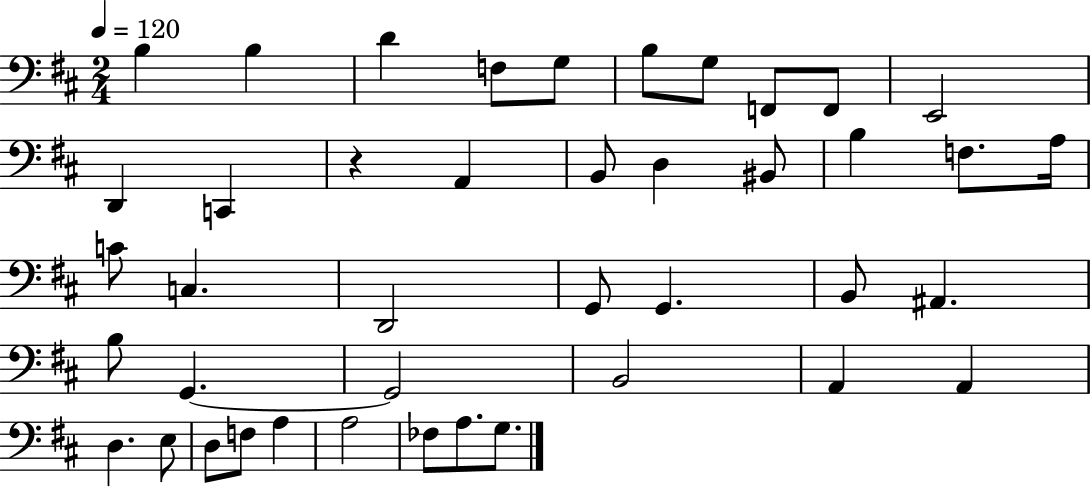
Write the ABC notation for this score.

X:1
T:
M:2/4
L:1/8
Q:1/4=120
K:D clef=bass
B,2 B,2 | D2 =F, G, | B, G, =F,, =F,, | E,,4 |
D,,2 =C,,2 | z2 A,,2 | B,, D,2 ^B,, | B,2 =F,3/2 A,/2 |
=C =C,3 | D,,4 | G,, G,,3 | B,, ^A,,3 |
B, G,,3- | G,,4 | B,,4 | A,,2 A,,2 |
D,3 E, | D, =F, A,2 | A,4 | _F, A,3/2 G,3/2 |]